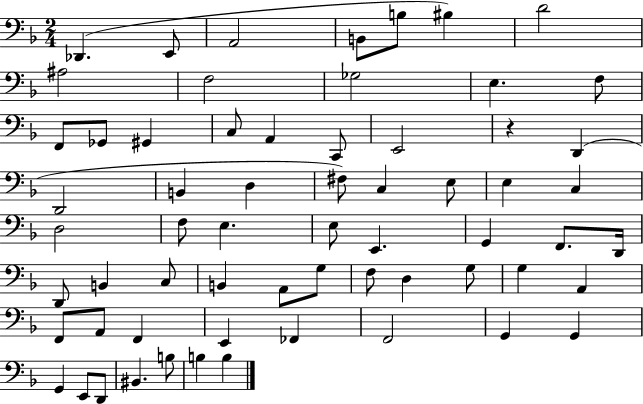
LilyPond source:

{
  \clef bass
  \numericTimeSignature
  \time 2/4
  \key f \major
  des,4.( e,8 | a,2 | b,8 b8 bis4) | d'2 | \break ais2 | f2 | ges2 | e4. f8 | \break f,8 ges,8 gis,4 | c8 a,4 c,8 | e,2 | r4 d,4( | \break d,2 | b,4 d4 | fis8) c4 e8 | e4 c4 | \break d2 | f8 e4. | e8 e,4. | g,4 f,8. d,16 | \break d,8 b,4 c8 | b,4 a,8 g8 | f8 d4 g8 | g4 a,4 | \break f,8 a,8 f,4 | e,4 fes,4 | f,2 | g,4 g,4 | \break g,4 e,8 d,8 | bis,4. b8 | b4 b4 | \bar "|."
}